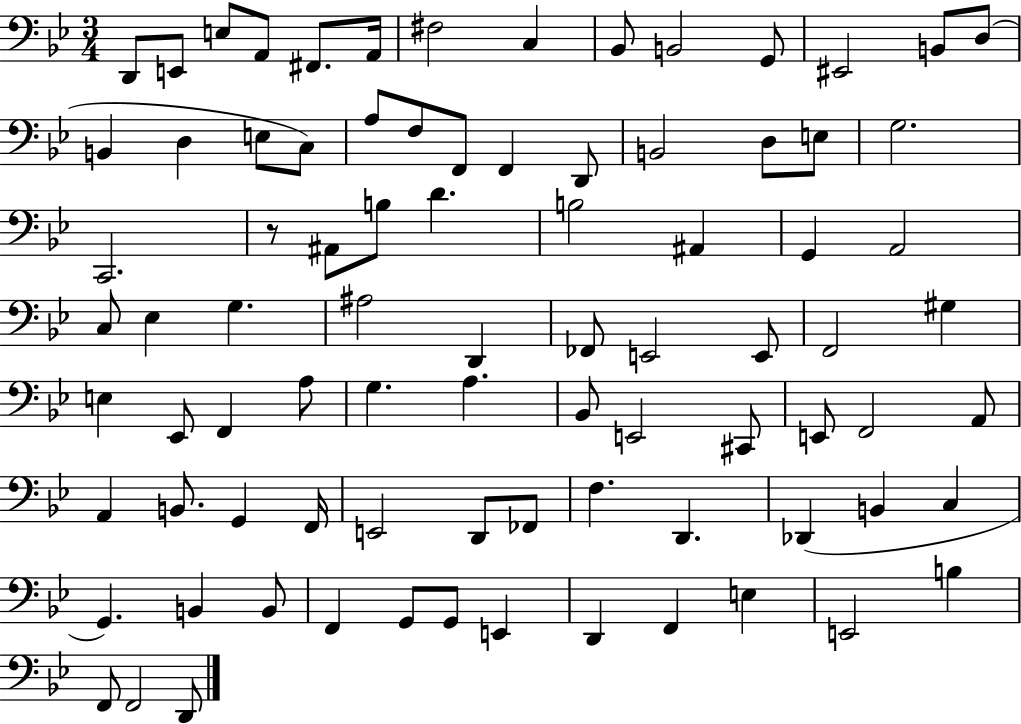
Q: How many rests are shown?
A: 1